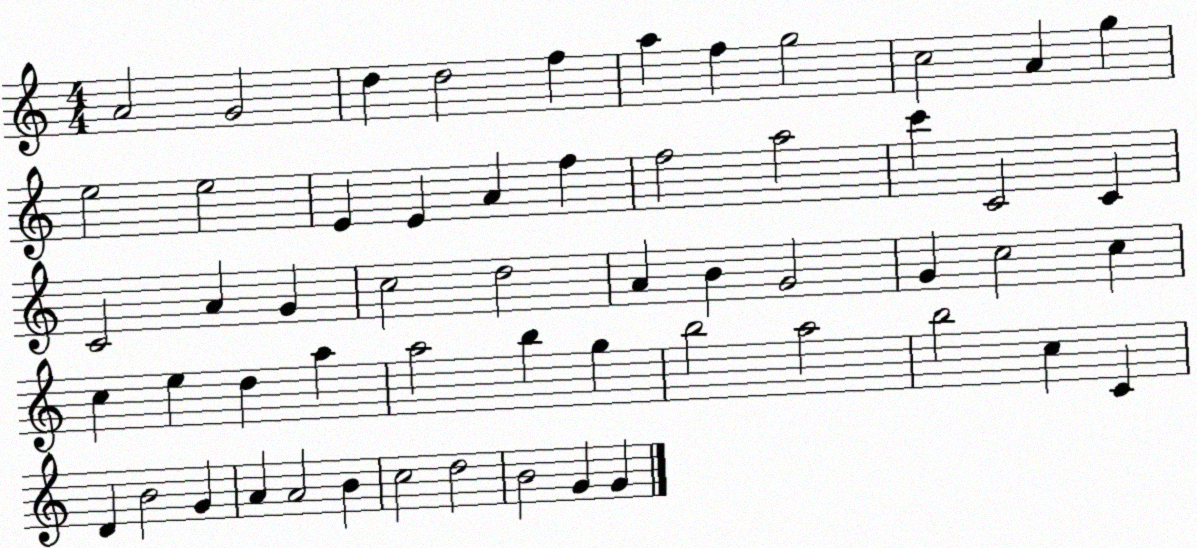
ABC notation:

X:1
T:
M:4/4
L:1/8
K:C
A4 G4 | d2 d4 f2 | a2 f2 g4 | c4 A2 g2 |
e4 e4 | E2 E2 A2 f2 | f4 a4 | c'2 C4 C2 |
C4 A2 G2 | c4 d4 | A2 B2 G4 | G2 c4 c2 |
c2 e2 d2 a2 | a4 b2 g2 | b4 a4 | b4 c2 C2 |
D2 B4 G2 | A2 A4 B2 | c4 d4 | B4 G2 G2 |]